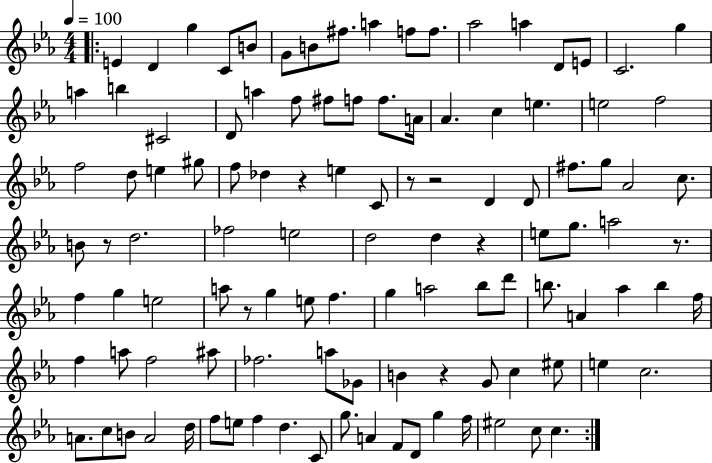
{
  \clef treble
  \numericTimeSignature
  \time 4/4
  \key ees \major
  \tempo 4 = 100
  \repeat volta 2 { \bar ".|:" e'4 d'4 g''4 c'8 b'8 | g'8 b'8 fis''8. a''4 f''8 f''8. | aes''2 a''4 d'8 e'8 | c'2. g''4 | \break a''4 b''4 cis'2 | d'8 a''4 f''8 fis''8 f''8 f''8. a'16 | aes'4. c''4 e''4. | e''2 f''2 | \break f''2 d''8 e''4 gis''8 | f''8 des''4 r4 e''4 c'8 | r8 r2 d'4 d'8 | fis''8. g''8 aes'2 c''8. | \break b'8 r8 d''2. | fes''2 e''2 | d''2 d''4 r4 | e''8 g''8. a''2 r8. | \break f''4 g''4 e''2 | a''8 r8 g''4 e''8 f''4. | g''4 a''2 bes''8 d'''8 | b''8. a'4 aes''4 b''4 f''16 | \break f''4 a''8 f''2 ais''8 | fes''2. a''8 ges'8 | b'4 r4 g'8 c''4 eis''8 | e''4 c''2. | \break a'8. c''8 b'8 a'2 d''16 | f''8 e''8 f''4 d''4. c'8 | g''8. a'4 f'8 d'8 g''4 f''16 | eis''2 c''8 c''4. | \break }
}